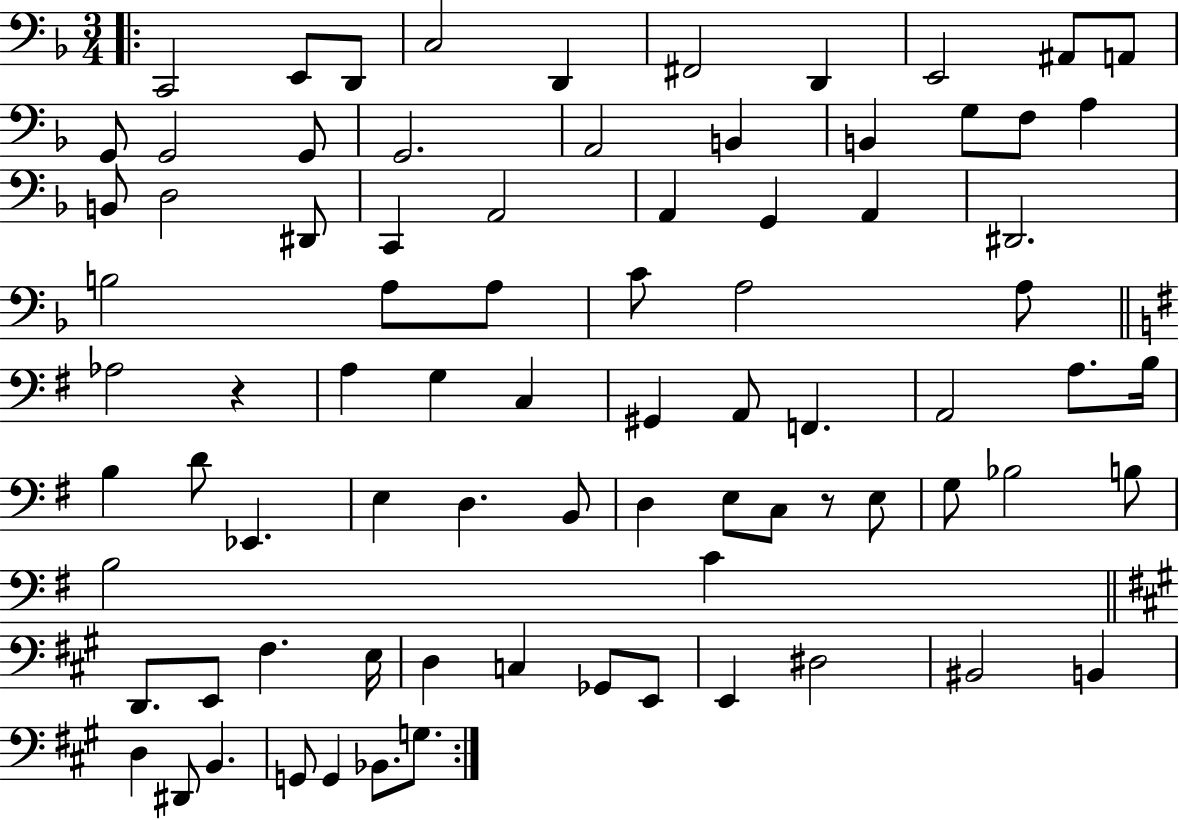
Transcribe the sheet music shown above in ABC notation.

X:1
T:
M:3/4
L:1/8
K:F clef=bass
|: C,,4 E,, D,, | C,4 D,,2 | ^F,,4 D,,2 | E,,4 ^A,, =A,, |
G,, G,,4 G,, | G,,6 | A,,4 =B,,2 | =B,,2 G, F, A,2 |
=B,, D,4 ^D,, | C,,2 A,,4 | A,,2 G,,2 A,,2 | ^D,,6 |
=B,4 A, A, | C A,4 A, ||
K:G clef=bass
_A,4 z2 | A,2 G,2 C,2 | ^G,,2 A,, =F,,3 | A,,4 A,3/2 B,/2 |
B,2 D _E,,3 | E,2 D,3 B,, | D,2 E, C, z E, | G, _B,4 =B, |
B,4 C2 ||
K:A clef=bass
D,,3/2 E,, F,3 E,/2 | D,2 =C,2 _G,, E,, | E,,2 ^D,4 | ^B,,4 =B,,2 |
D,2 ^D,, B,,3 | =G,, =G,,2 _B,,3/2 =G,3/2 :|